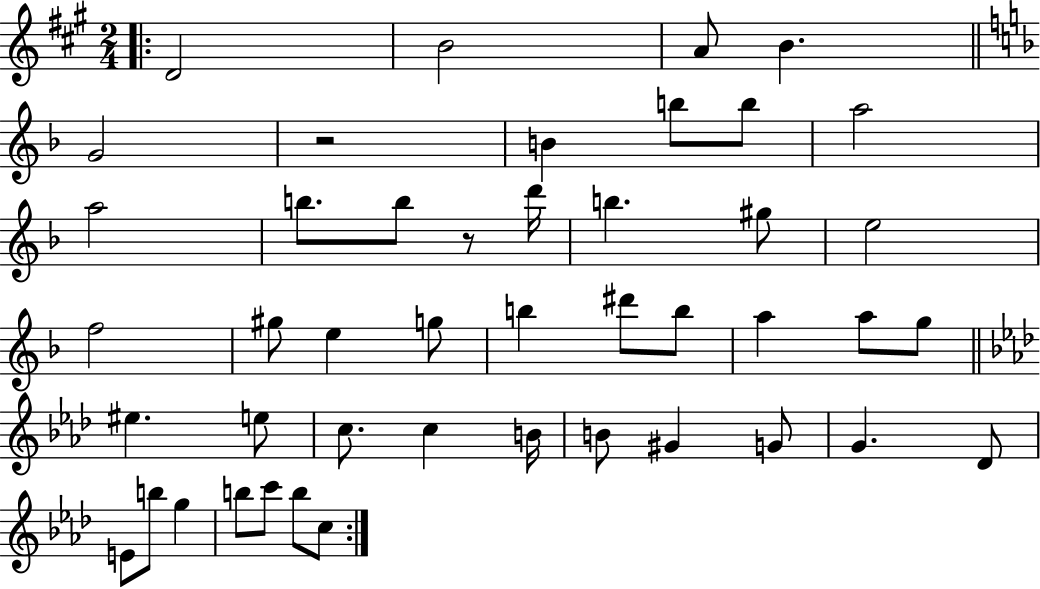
{
  \clef treble
  \numericTimeSignature
  \time 2/4
  \key a \major
  \repeat volta 2 { \bar ".|:" d'2 | b'2 | a'8 b'4. | \bar "||" \break \key f \major g'2 | r2 | b'4 b''8 b''8 | a''2 | \break a''2 | b''8. b''8 r8 d'''16 | b''4. gis''8 | e''2 | \break f''2 | gis''8 e''4 g''8 | b''4 dis'''8 b''8 | a''4 a''8 g''8 | \break \bar "||" \break \key f \minor eis''4. e''8 | c''8. c''4 b'16 | b'8 gis'4 g'8 | g'4. des'8 | \break e'8 b''8 g''4 | b''8 c'''8 b''8 c''8 | }
}